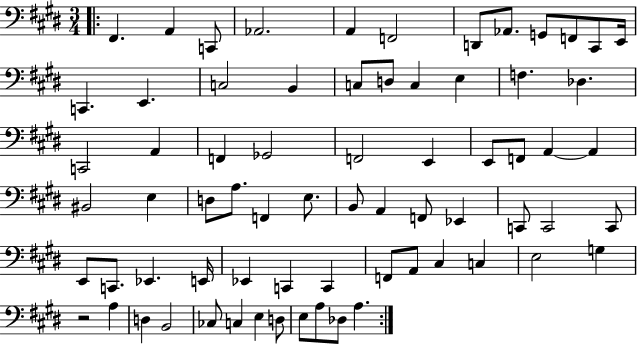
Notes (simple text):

F#2/q. A2/q C2/e Ab2/h. A2/q F2/h D2/e Ab2/e. G2/e F2/e C#2/e E2/s C2/q. E2/q. C3/h B2/q C3/e D3/e C3/q E3/q F3/q. Db3/q. C2/h A2/q F2/q Gb2/h F2/h E2/q E2/e F2/e A2/q A2/q B#2/h E3/q D3/e A3/e. F2/q E3/e. B2/e A2/q F2/e Eb2/q C2/e C2/h C2/e E2/e C2/e. Eb2/q. E2/s Eb2/q C2/q C2/q F2/e A2/e C#3/q C3/q E3/h G3/q R/h A3/q D3/q B2/h Cb3/e C3/q E3/q D3/e E3/e A3/e Db3/e A3/q.